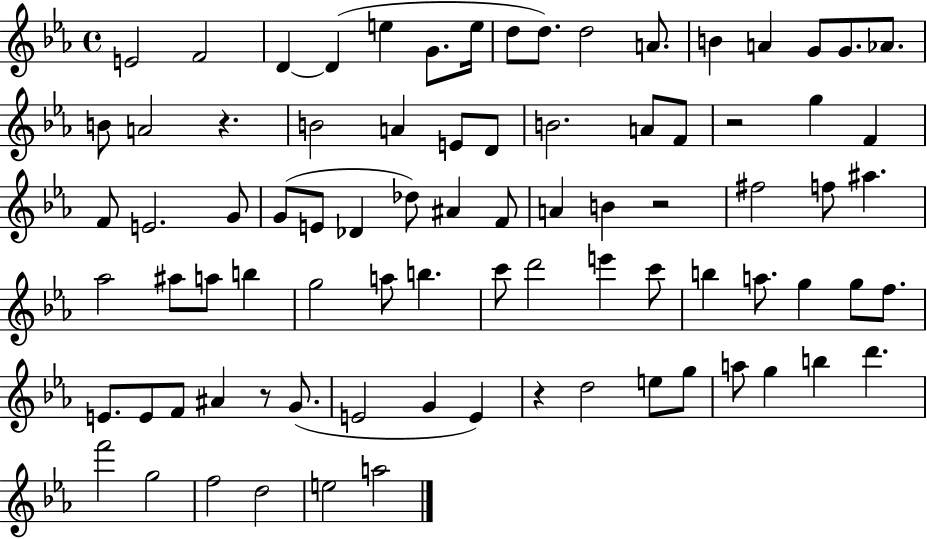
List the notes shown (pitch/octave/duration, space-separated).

E4/h F4/h D4/q D4/q E5/q G4/e. E5/s D5/e D5/e. D5/h A4/e. B4/q A4/q G4/e G4/e. Ab4/e. B4/e A4/h R/q. B4/h A4/q E4/e D4/e B4/h. A4/e F4/e R/h G5/q F4/q F4/e E4/h. G4/e G4/e E4/e Db4/q Db5/e A#4/q F4/e A4/q B4/q R/h F#5/h F5/e A#5/q. Ab5/h A#5/e A5/e B5/q G5/h A5/e B5/q. C6/e D6/h E6/q C6/e B5/q A5/e. G5/q G5/e F5/e. E4/e. E4/e F4/e A#4/q R/e G4/e. E4/h G4/q E4/q R/q D5/h E5/e G5/e A5/e G5/q B5/q D6/q. F6/h G5/h F5/h D5/h E5/h A5/h